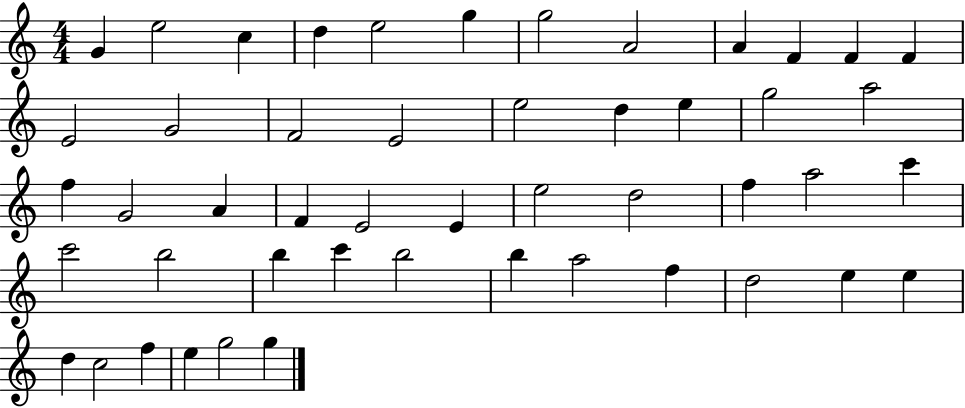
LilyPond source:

{
  \clef treble
  \numericTimeSignature
  \time 4/4
  \key c \major
  g'4 e''2 c''4 | d''4 e''2 g''4 | g''2 a'2 | a'4 f'4 f'4 f'4 | \break e'2 g'2 | f'2 e'2 | e''2 d''4 e''4 | g''2 a''2 | \break f''4 g'2 a'4 | f'4 e'2 e'4 | e''2 d''2 | f''4 a''2 c'''4 | \break c'''2 b''2 | b''4 c'''4 b''2 | b''4 a''2 f''4 | d''2 e''4 e''4 | \break d''4 c''2 f''4 | e''4 g''2 g''4 | \bar "|."
}